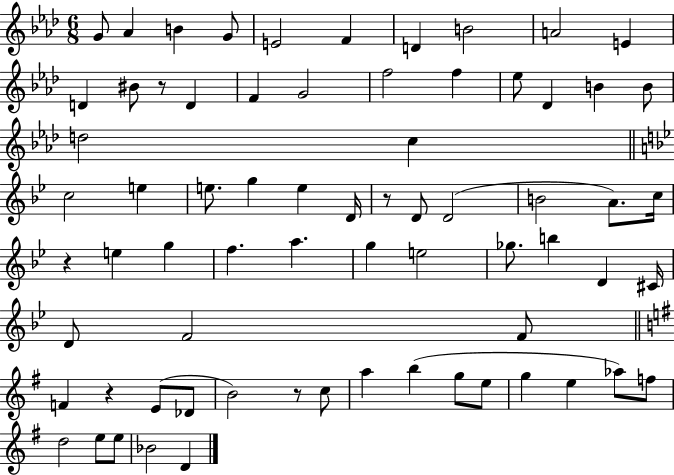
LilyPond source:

{
  \clef treble
  \numericTimeSignature
  \time 6/8
  \key aes \major
  g'8 aes'4 b'4 g'8 | e'2 f'4 | d'4 b'2 | a'2 e'4 | \break d'4 bis'8 r8 d'4 | f'4 g'2 | f''2 f''4 | ees''8 des'4 b'4 b'8 | \break d''2 c''4 | \bar "||" \break \key bes \major c''2 e''4 | e''8. g''4 e''4 d'16 | r8 d'8 d'2( | b'2 a'8.) c''16 | \break r4 e''4 g''4 | f''4. a''4. | g''4 e''2 | ges''8. b''4 d'4 cis'16 | \break d'8 f'2 f'8 | \bar "||" \break \key g \major f'4 r4 e'8( des'8 | b'2) r8 c''8 | a''4 b''4( g''8 e''8 | g''4 e''4 aes''8) f''8 | \break d''2 e''8 e''8 | bes'2 d'4 | \bar "|."
}